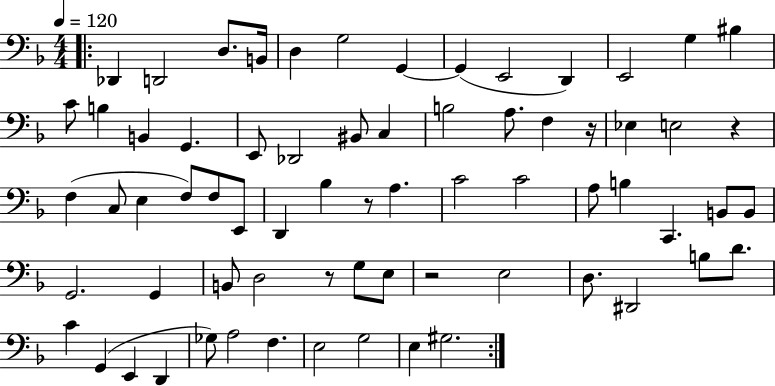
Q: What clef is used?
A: bass